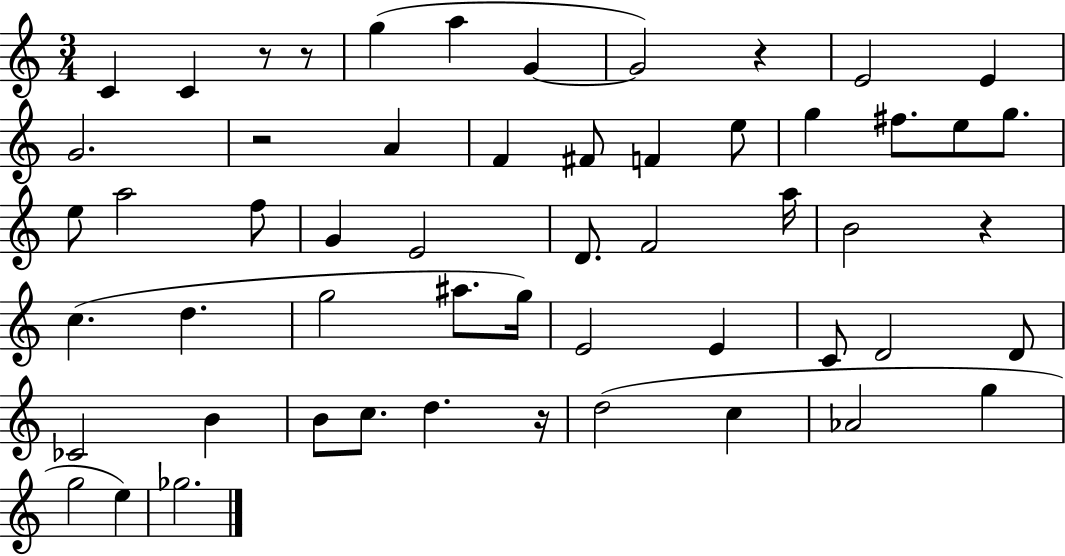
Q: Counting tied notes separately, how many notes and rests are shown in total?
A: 55